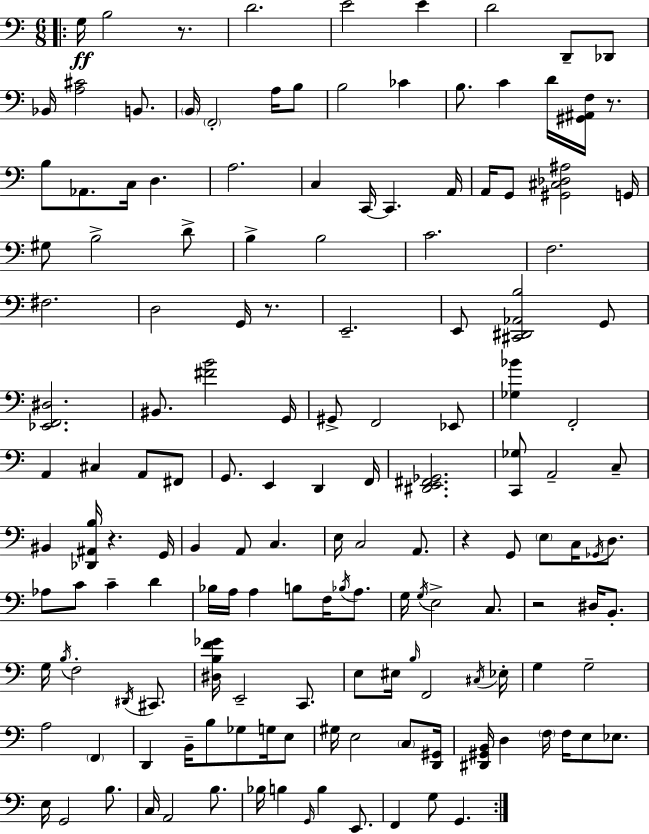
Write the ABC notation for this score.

X:1
T:
M:6/8
L:1/8
K:C clef=bass
|: !ff!G,/2 B,4 z3/2 | D6 | E4 E2 | D4 !tenuto!D,, _D,, |
_B,,/2 [A,^C]4 =B,,3/2 | B,,/2 .F,,4 A,/2 B, | B,4 _C2 | B,3/2 C2 D/2 [^G,,^A,,F,]/2 z3/2 |
B, _A,,3/2 C,/2 D,3 | A,6 | C,2 C,,/2- C,,3 A,,/2 | A,,/2 G,, [^G,,^C,_D,^A,]4 =G,,/2 |
^G, !accent!B,4 !accent!D | !accent!B,2 B,4 | C6 | F,6 |
^F,6 | D,4 G,,/2 z3/2 | !tenuto!E,,6 | E,, [^C,,^D,,_A,,B,]4 G,, |
[_E,,F,,^D,]6 | ^B,,3/2 [^F=B]4 G,,/2 | !accent!^G,, F,,4 _E,, | [_G,_B]2 .F,,4 |
A,,2 ^C,2 A,, ^F,, | G,,3/2 E,,2 D,,2 F,,/2 | [^D,,E,,^F,,_G,,]6 | [C,,_G,] !tenuto!A,,4 !tenuto!C, |
^B,,2 [_D,,^A,,=B,]/2 z3 G,,/2 | B,,2 A,, C,3 | E,/2 C,4 A,,3/2 | z2 G,, E, C,/2 {/_G,,/2} D,3/2 |
_A, C !tenuto!C2 D2 | _B,/2 A,/2 A,2 =B, F,/2 {/_B,/2} A,3/2 | G,/2 {/G,/2} !accent!E,4 C,3/2 | z4 ^D,/2 .B,,3/2 |
G,/2 {/B,/2} .F,4 {/^D,,/2} ^C,,3/2 | [^D,B,F_G]/2 !tenuto!E,,4 C,,3/2 | E, ^E,/2 {B,/2} F,,4 {/^C,/2} ._E,/2 | G,2 !tenuto!G,4 |
A,4 F,,2 | D,,2 !tenuto!B,,/2 B, _G, =G,/2 E, | ^G,/2 E,4 C, [D,,^G,,]/2 | [^D,,^G,,B,,]/2 =D,2 F,/2 F,/2 E, _E,3/2 |
E,/2 G,,4 B,3/2 | C,/2 A,,4 B,3/2 | _B,/2 =B,2 {G,,/2} =B,2 E,,3/2 | F,,2 G, G,,3 :|